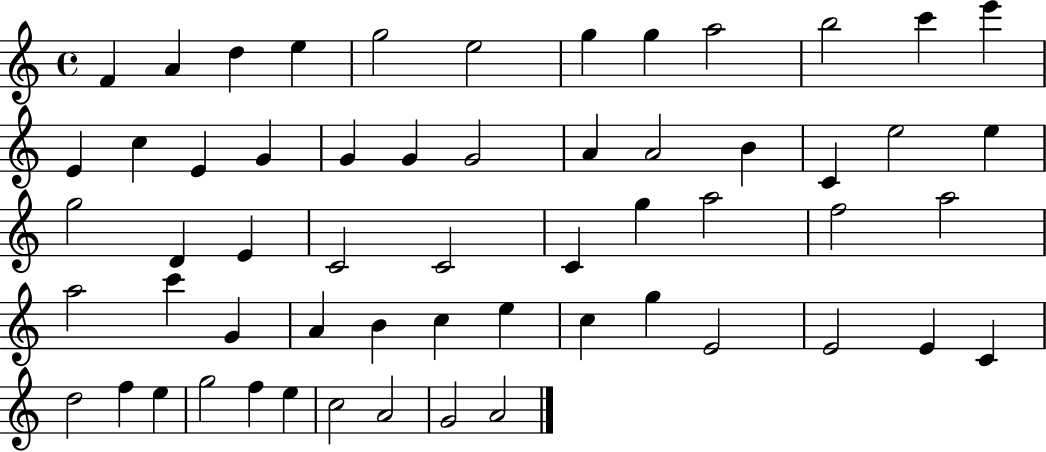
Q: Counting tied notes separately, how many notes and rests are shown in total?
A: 58